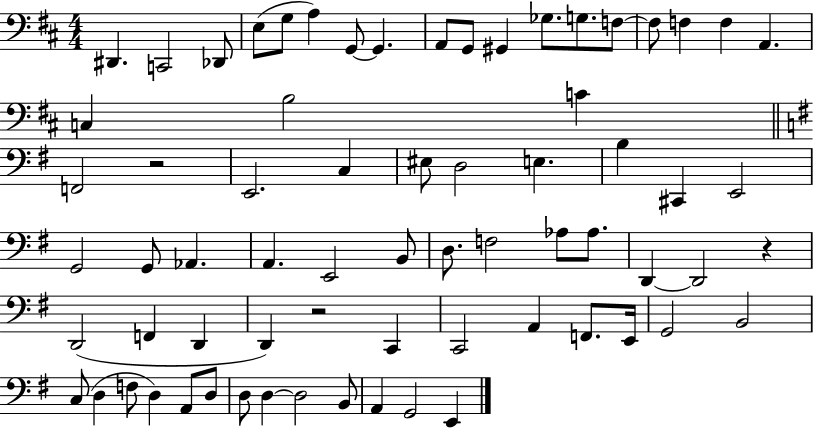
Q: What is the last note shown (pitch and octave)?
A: E2